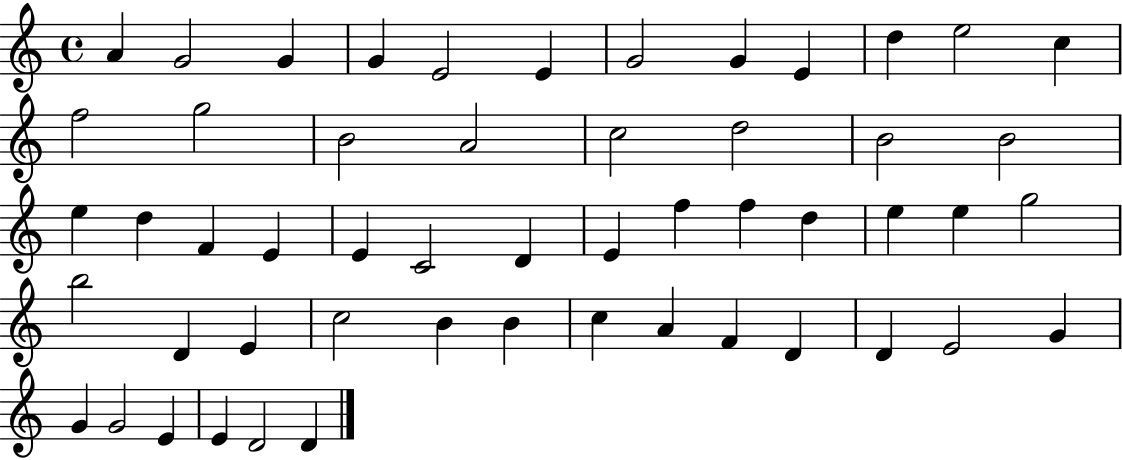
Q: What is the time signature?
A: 4/4